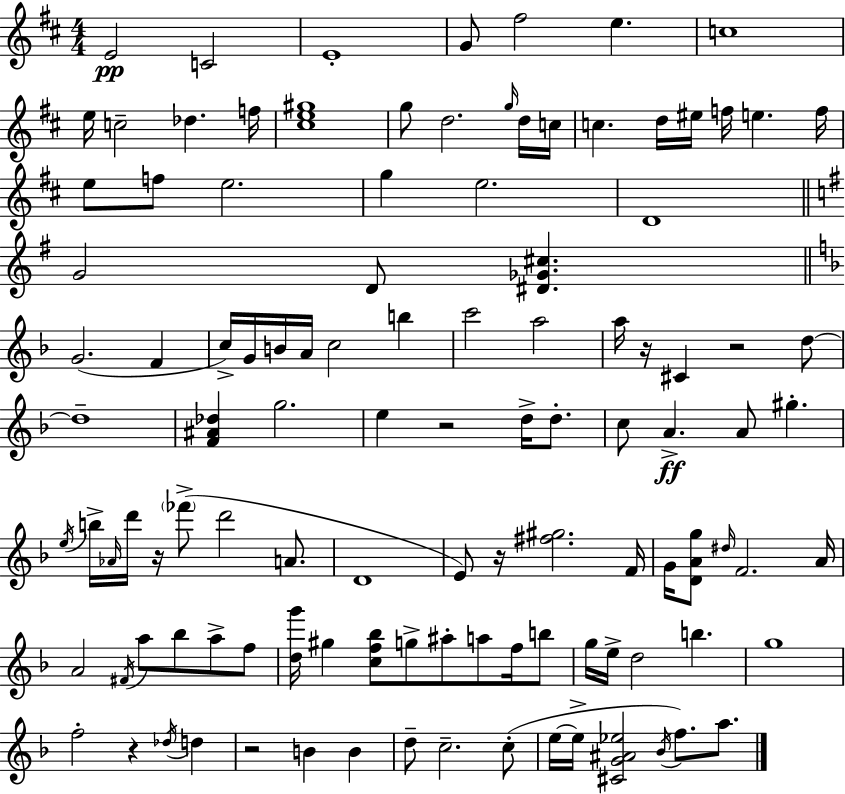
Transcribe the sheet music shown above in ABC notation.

X:1
T:
M:4/4
L:1/8
K:D
!pp!E4 =C4 | .E8 | G f4 e3 | =c8 |
e/2 !tenuto!=c4 _d3 =f/2 | [ce^g]8 | g d6 {g/2} d/2 =c/2 | =c3 d/2 ^e/2 =f/2 =e3 =f/2 |
e =f e6 | g2 e6 | D8 ||
K:Em
G4 D [^D_G^c]3 ||
K:F
(G6 F2 | !accent!c/2) G/2 =B/2 A/2 c4 =b2 | c'4 a4 | a/2 z/2 ^C2 z4 d- |
!tenuto!d8 | [F^A_d]2 g6 | e2 z4 !accent!d/2 .d3/2 | c !ff!!accent!A3 A .^g3 |
{/e/2} !accent!=b/2 {_A/2} d'/2 z/2 (!accent!_f' d'4 =A3/2 | D8 | E) z/2 [^f^g]6 =F/2 | G/2 [DAg] {^d/2} F6 A/2 |
A4 {/^F/2} a b !accent!a =f | [dg']/2 ^g2 [cfb] !accent!=g .^a =a f/2 =b | g/2 !accent!e/2 d4 =b3 | g8 |
.f4 z2 {/_d/2} =d2 | z4 =B2 =B2 | !tenuto!d !tenuto!c6 (.c | e/2- !accent!e/2 [^CG^A_e]4 {/B/2} f3/2) =a3/2 |]